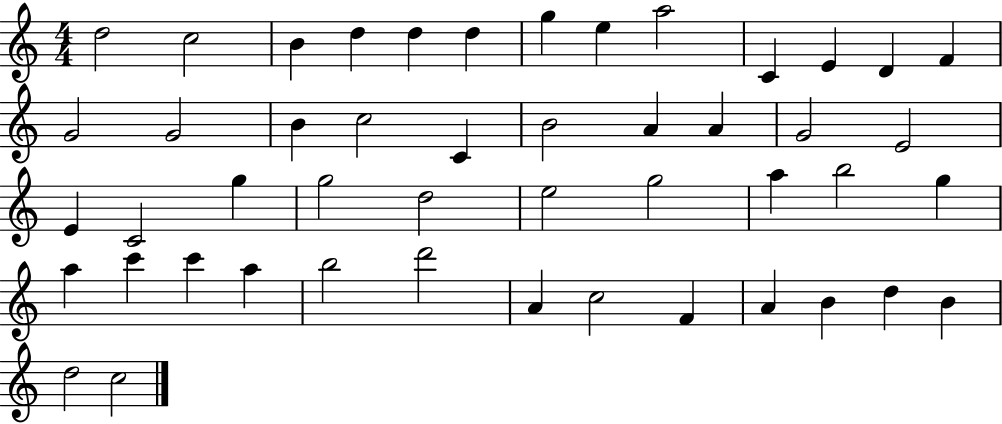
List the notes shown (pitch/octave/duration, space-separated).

D5/h C5/h B4/q D5/q D5/q D5/q G5/q E5/q A5/h C4/q E4/q D4/q F4/q G4/h G4/h B4/q C5/h C4/q B4/h A4/q A4/q G4/h E4/h E4/q C4/h G5/q G5/h D5/h E5/h G5/h A5/q B5/h G5/q A5/q C6/q C6/q A5/q B5/h D6/h A4/q C5/h F4/q A4/q B4/q D5/q B4/q D5/h C5/h